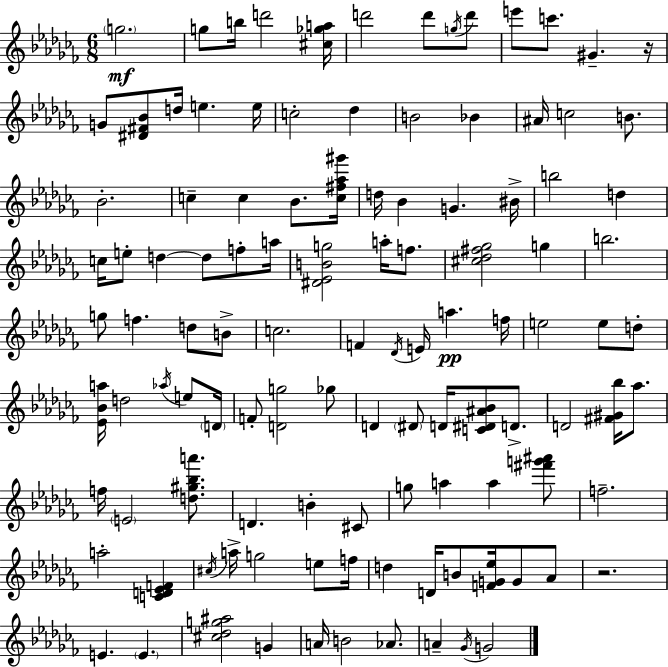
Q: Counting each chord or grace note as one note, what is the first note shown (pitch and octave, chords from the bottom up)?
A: G5